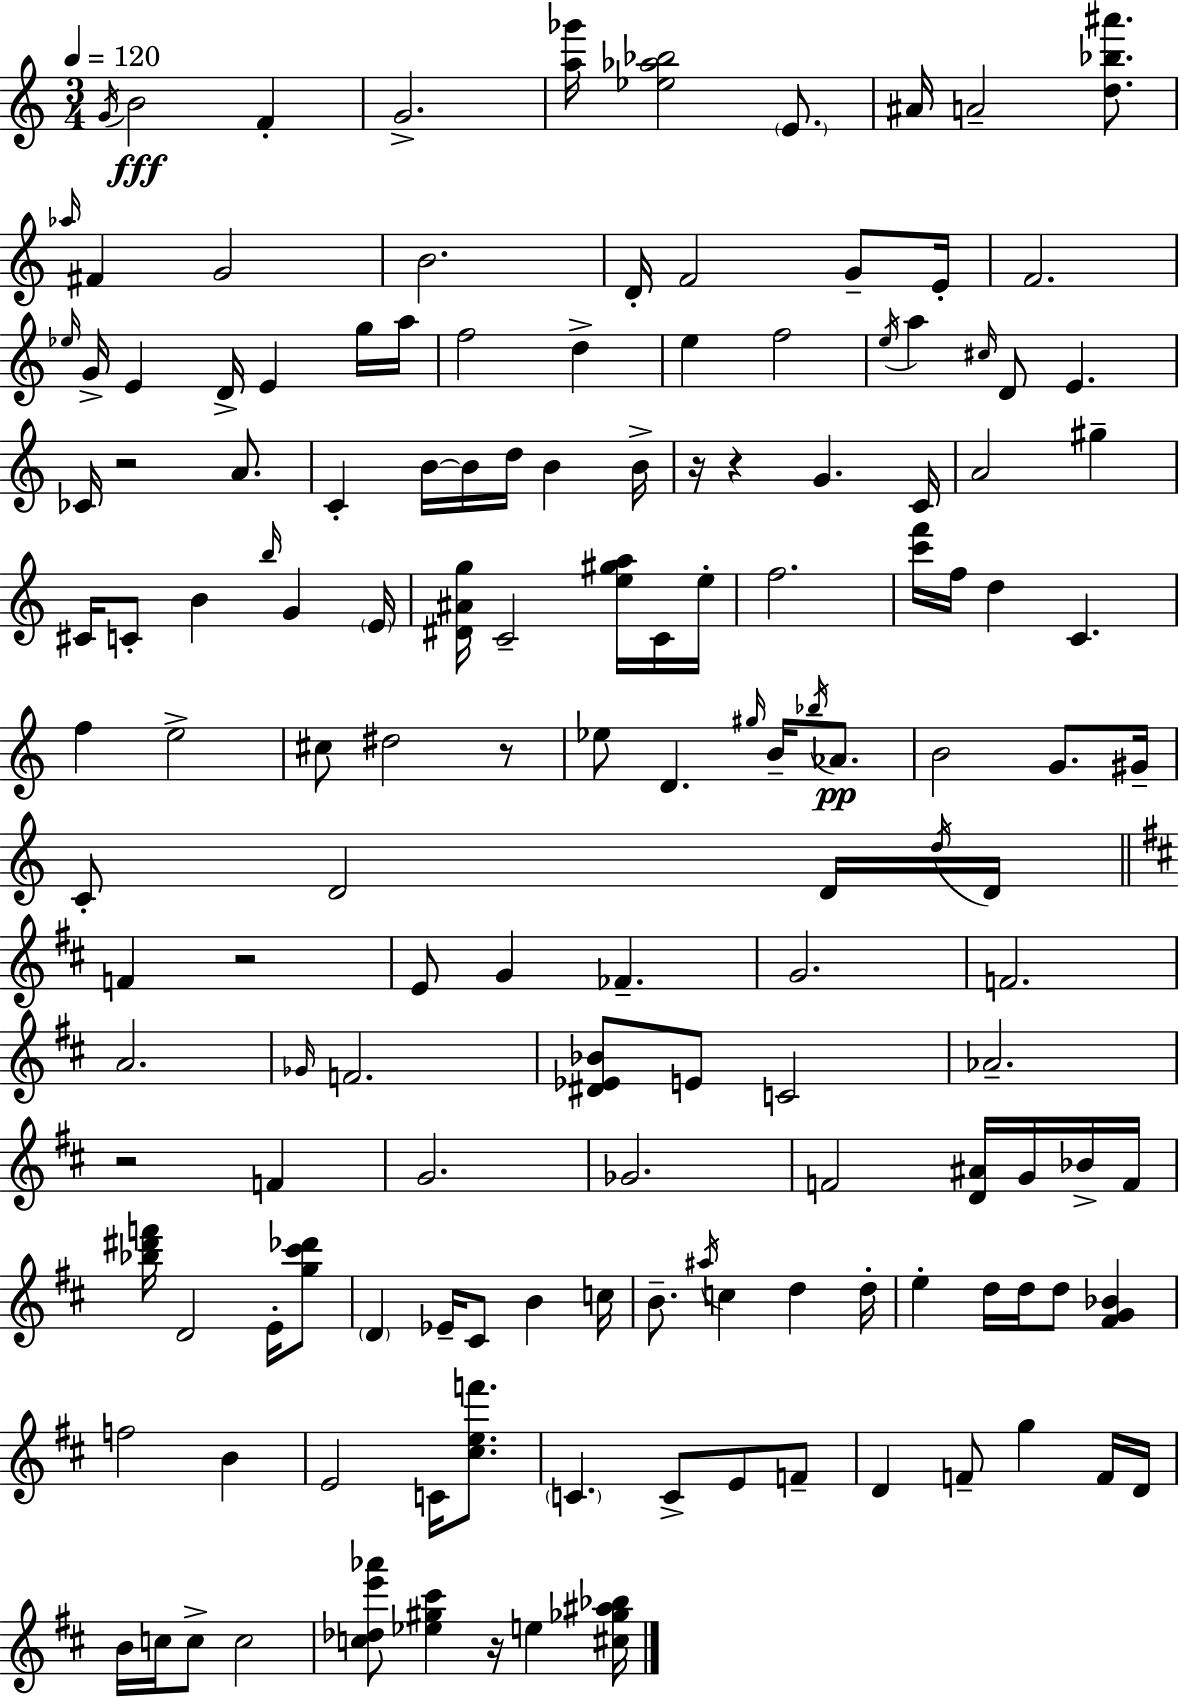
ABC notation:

X:1
T:
M:3/4
L:1/8
Q:1/4=120
K:Am
{/G/2} !fff!B4 .F2 | !accent!G6 | [a_g']/2 [_e_a_b]4 =E3/2 | ^A/2 !tenuto!=A4 [d_b^a']3/2 |
{_a/2} ^F2 G4 | B6 | .D/2 F4 !tenuto!G .E/2 | F6 |
{_e/2} !accent!G/2 =E2 !accent!D/2 =E2 g/2 a/2 | f4 !accent!d2 | e2 f4 | {/e/2} a2 {^c/2} D E3 |
_C/2 z4 A3/2 | .C2 B/2- B/2 d/2 B2 !accent!B/2 | z/2 z2 G3 C/2 | A4 !tenuto!^g2 |
^C/2 .=C B2 {b/2} G2 E/2 | [^D^Ag]/2 !tenuto!C4 [e^g=a]/2 C/2 .e/2 | f6 | [c'f']/2 f/2 d2 C3 |
f2 !accent!e4 | ^c ^d4 z | _e D3 {^g/2} !tenuto!B/2 {/_b/2} !pp!_A3/2 | B4 G3/2 !tenuto!^G/2 |
.C D4 D/2 {/d/2} D/2 ||
K:D
=F2 z4 | E G2 !tenuto!_F3 | G6 | =F6 |
A6 | {_G/2} =F6 | [^D_E_B] =E =C4 | !tenuto!_A6 |
z4 =F2 | G6 | _G6 | =F4 [D^A]/2 G/2 !accent!_B/2 =F/2 |
[_b^d'=f']/2 =D4 .E/2 [gc'_d'] | D2 !tenuto!_E/2 C B2 =c/2 | !tenuto!B3/2 {/^a/2} =c2 d2 .d/2 | .e2 d/2 d/2 d [FG_B]2 |
=f4 B2 | E4 =C/2 [^ce=f']3/2 | =C3 !accent!=C E !tenuto!=F | D2 !tenuto!=F g2 =F/2 D/2 |
B/2 =c/2 !accent!=c =c4 | [=c_de'_a'] [_e^g^c']2 z/2 =e2 [^c_g^a_b]/2 |]